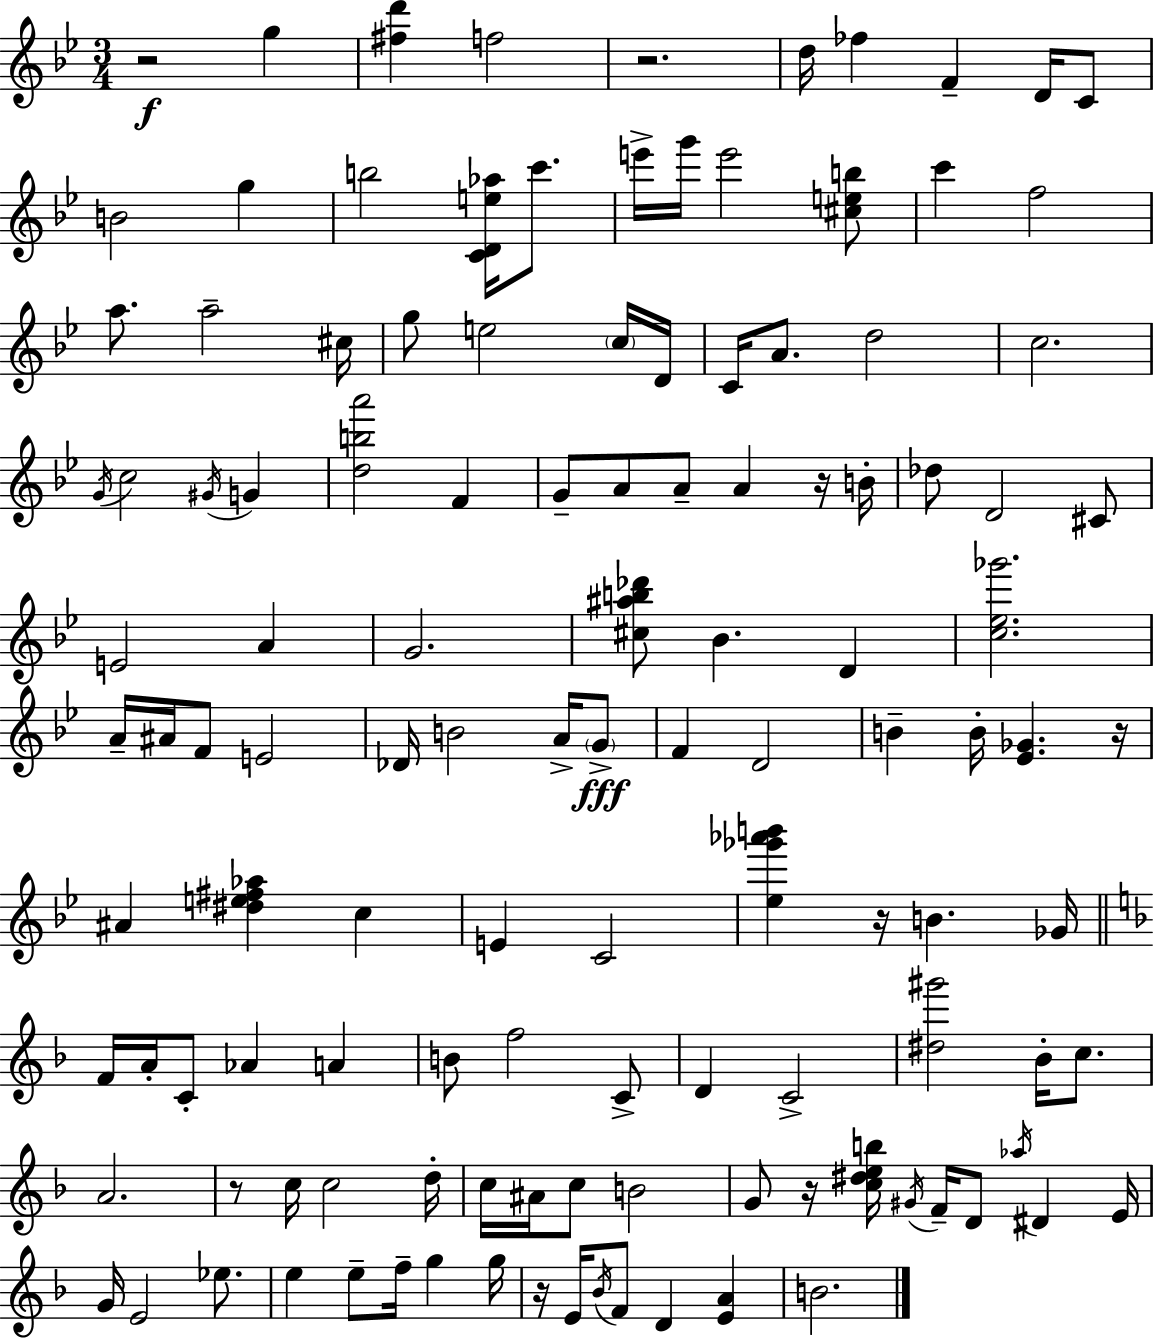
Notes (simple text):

R/h G5/q [F#5,D6]/q F5/h R/h. D5/s Fb5/q F4/q D4/s C4/e B4/h G5/q B5/h [C4,D4,E5,Ab5]/s C6/e. E6/s G6/s E6/h [C#5,E5,B5]/e C6/q F5/h A5/e. A5/h C#5/s G5/e E5/h C5/s D4/s C4/s A4/e. D5/h C5/h. {G4/s} C5/h {G#4/s} G4/q [D5,B5,A6]/h F4/q G4/e A4/e A4/e A4/q R/s B4/s Db5/e D4/h C#4/e E4/h A4/q G4/h. [C#5,A#5,B5,Db6]/e Bb4/q. D4/q [C5,Eb5,Gb6]/h. A4/s A#4/s F4/e E4/h Db4/s B4/h A4/s G4/e F4/q D4/h B4/q B4/s [Eb4,Gb4]/q. R/s A#4/q [D#5,E5,F#5,Ab5]/q C5/q E4/q C4/h [Eb5,Gb6,Ab6,B6]/q R/s B4/q. Gb4/s F4/s A4/s C4/e Ab4/q A4/q B4/e F5/h C4/e D4/q C4/h [D#5,G#6]/h Bb4/s C5/e. A4/h. R/e C5/s C5/h D5/s C5/s A#4/s C5/e B4/h G4/e R/s [C5,D#5,E5,B5]/s {G#4/s} F4/s D4/e {Ab5/s} D#4/q E4/s G4/s E4/h Eb5/e. E5/q E5/e F5/s G5/q G5/s R/s E4/s {Bb4/s} F4/e D4/q [E4,A4]/q B4/h.